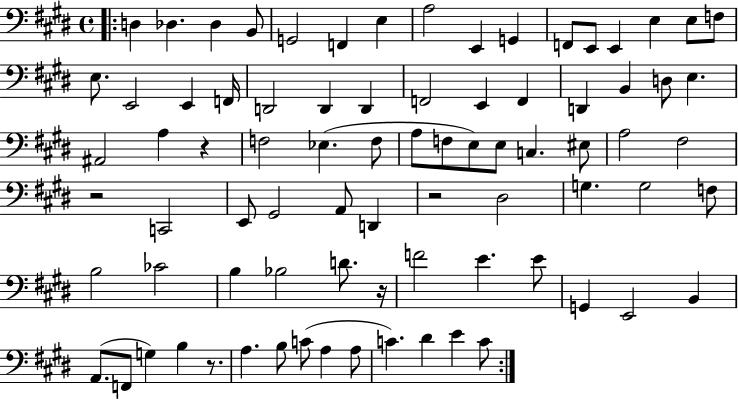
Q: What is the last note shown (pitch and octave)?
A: C4